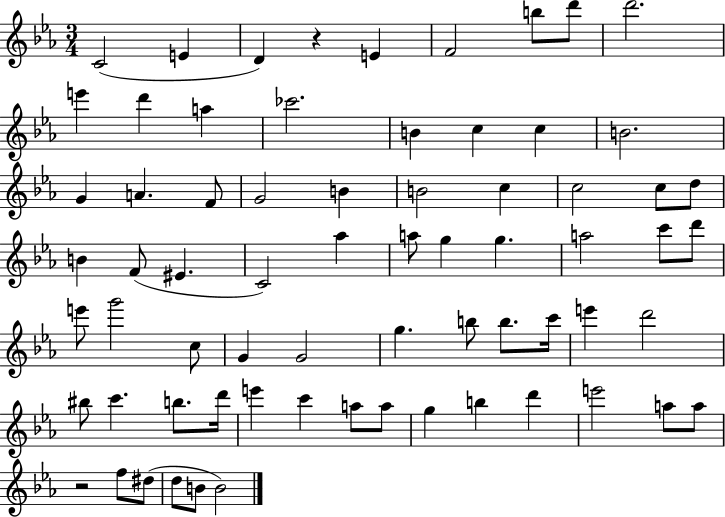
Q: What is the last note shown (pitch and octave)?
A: B4